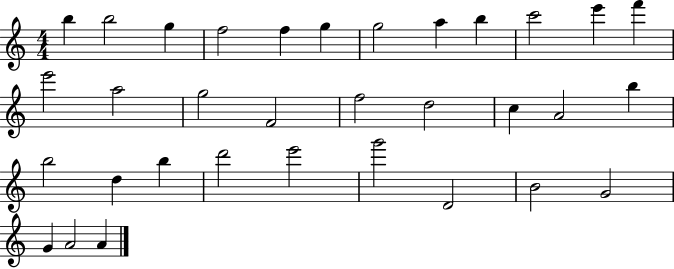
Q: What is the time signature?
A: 4/4